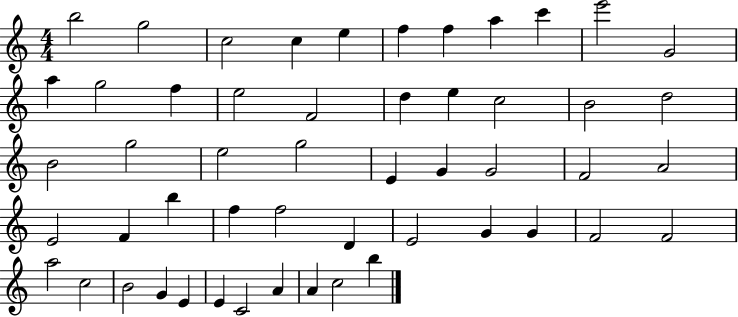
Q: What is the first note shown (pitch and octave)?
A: B5